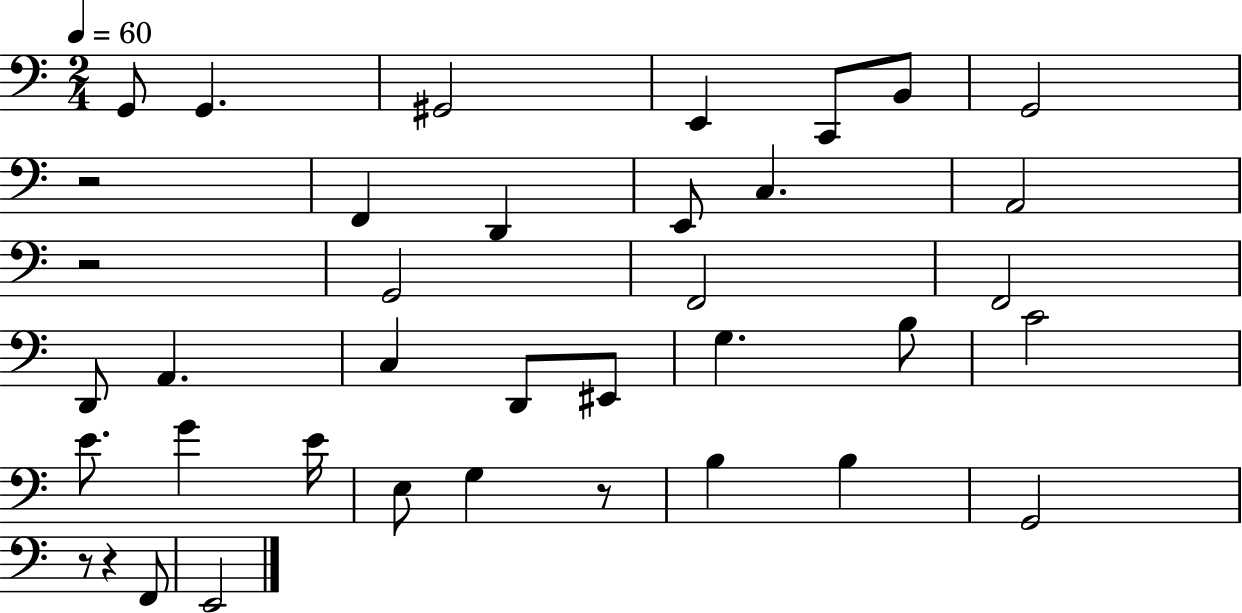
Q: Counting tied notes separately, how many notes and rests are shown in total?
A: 38